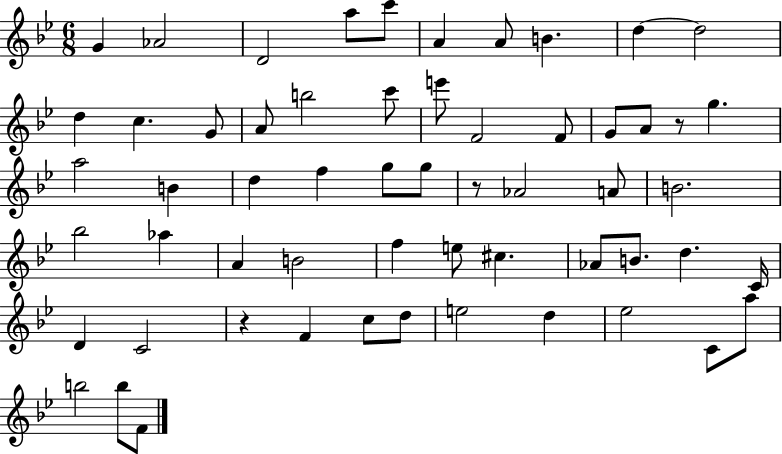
G4/q Ab4/h D4/h A5/e C6/e A4/q A4/e B4/q. D5/q D5/h D5/q C5/q. G4/e A4/e B5/h C6/e E6/e F4/h F4/e G4/e A4/e R/e G5/q. A5/h B4/q D5/q F5/q G5/e G5/e R/e Ab4/h A4/e B4/h. Bb5/h Ab5/q A4/q B4/h F5/q E5/e C#5/q. Ab4/e B4/e. D5/q. C4/s D4/q C4/h R/q F4/q C5/e D5/e E5/h D5/q Eb5/h C4/e A5/e B5/h B5/e F4/e